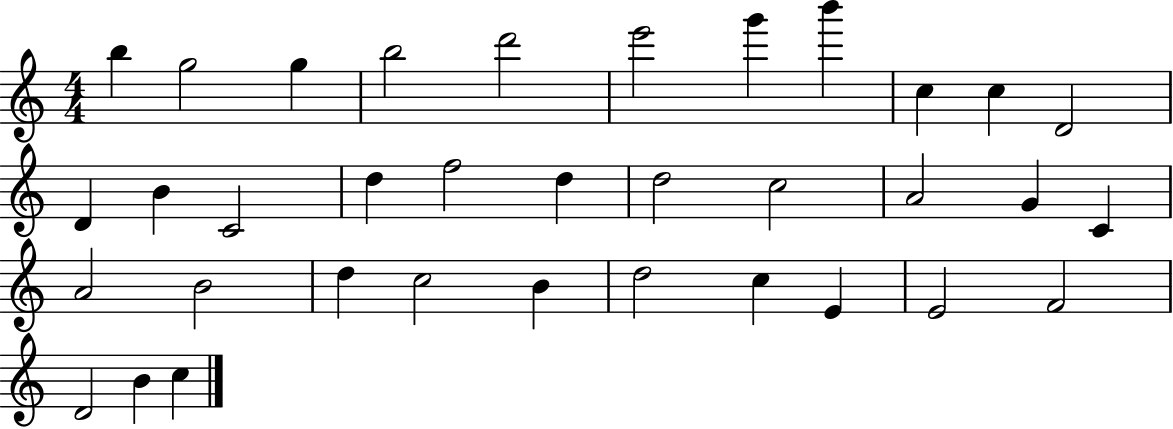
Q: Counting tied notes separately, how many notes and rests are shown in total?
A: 35